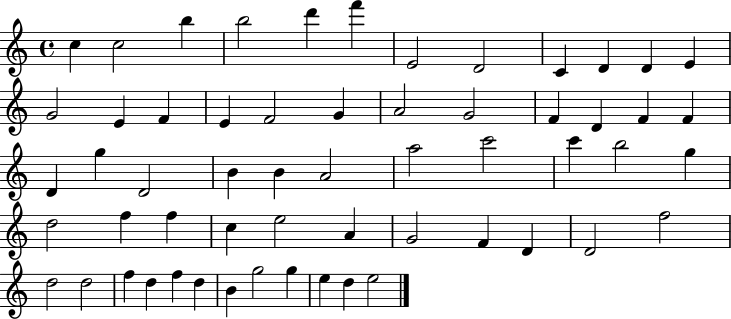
{
  \clef treble
  \time 4/4
  \defaultTimeSignature
  \key c \major
  c''4 c''2 b''4 | b''2 d'''4 f'''4 | e'2 d'2 | c'4 d'4 d'4 e'4 | \break g'2 e'4 f'4 | e'4 f'2 g'4 | a'2 g'2 | f'4 d'4 f'4 f'4 | \break d'4 g''4 d'2 | b'4 b'4 a'2 | a''2 c'''2 | c'''4 b''2 g''4 | \break d''2 f''4 f''4 | c''4 e''2 a'4 | g'2 f'4 d'4 | d'2 f''2 | \break d''2 d''2 | f''4 d''4 f''4 d''4 | b'4 g''2 g''4 | e''4 d''4 e''2 | \break \bar "|."
}